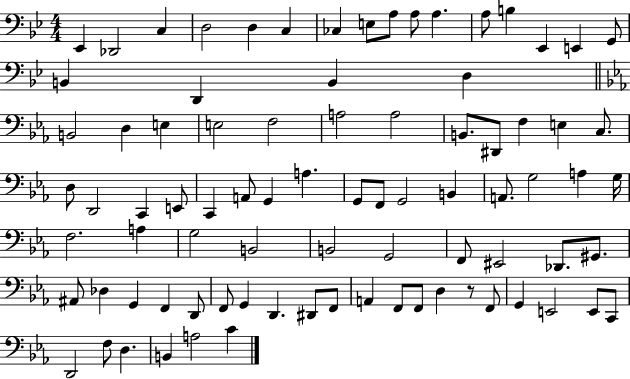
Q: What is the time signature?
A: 4/4